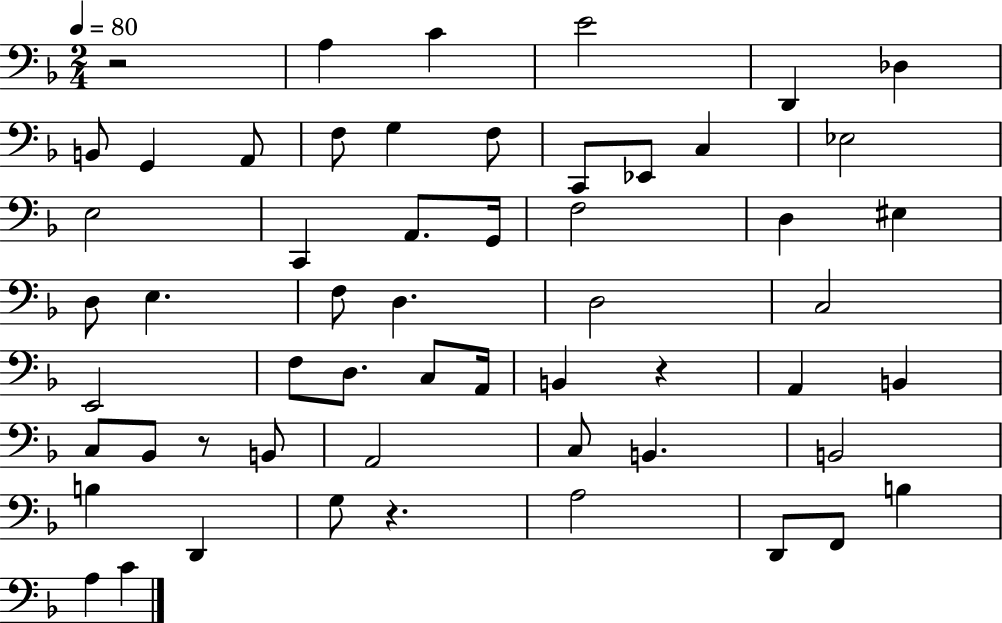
{
  \clef bass
  \numericTimeSignature
  \time 2/4
  \key f \major
  \tempo 4 = 80
  r2 | a4 c'4 | e'2 | d,4 des4 | \break b,8 g,4 a,8 | f8 g4 f8 | c,8 ees,8 c4 | ees2 | \break e2 | c,4 a,8. g,16 | f2 | d4 eis4 | \break d8 e4. | f8 d4. | d2 | c2 | \break e,2 | f8 d8. c8 a,16 | b,4 r4 | a,4 b,4 | \break c8 bes,8 r8 b,8 | a,2 | c8 b,4. | b,2 | \break b4 d,4 | g8 r4. | a2 | d,8 f,8 b4 | \break a4 c'4 | \bar "|."
}